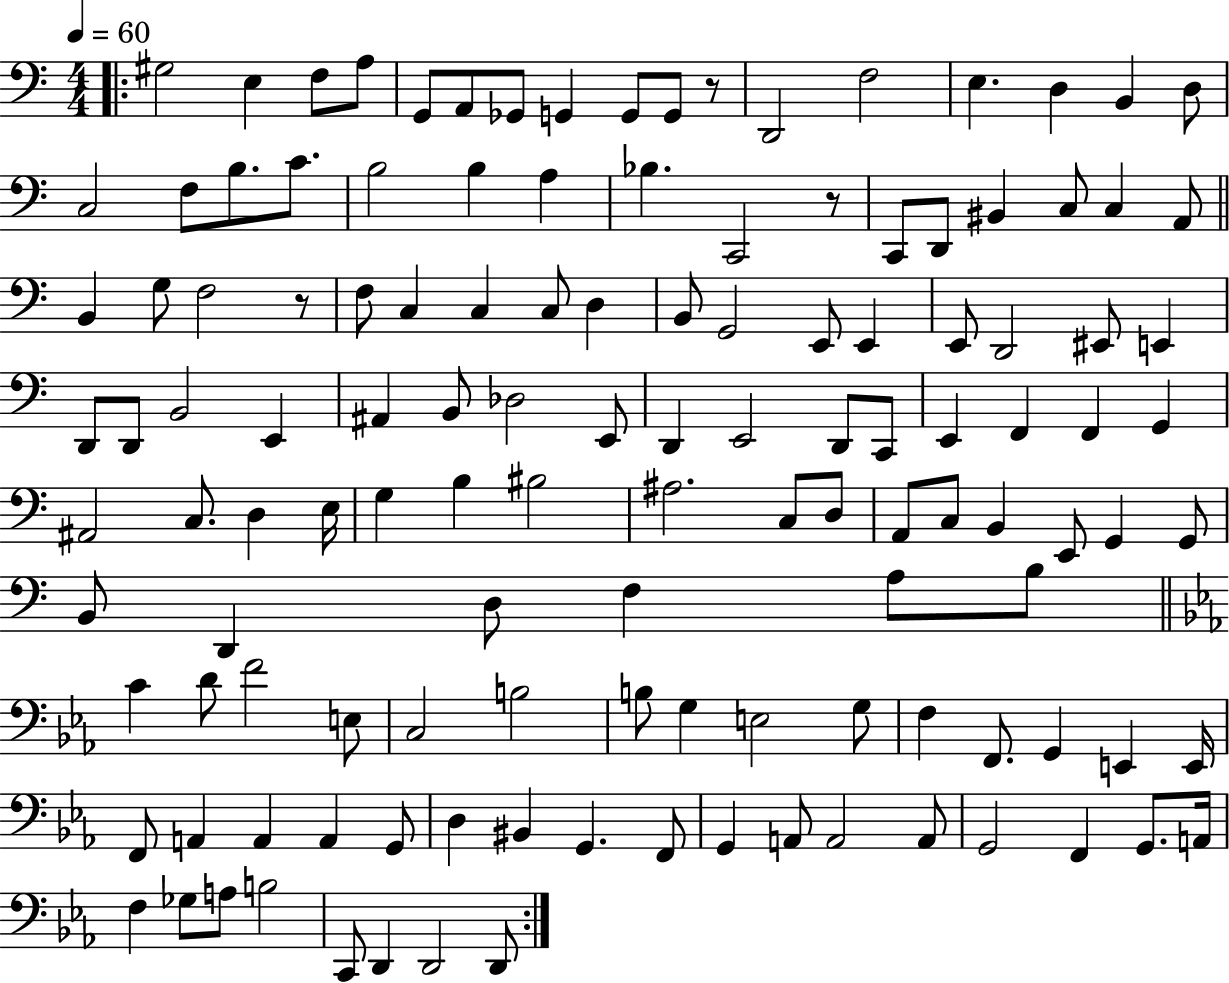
G#3/h E3/q F3/e A3/e G2/e A2/e Gb2/e G2/q G2/e G2/e R/e D2/h F3/h E3/q. D3/q B2/q D3/e C3/h F3/e B3/e. C4/e. B3/h B3/q A3/q Bb3/q. C2/h R/e C2/e D2/e B#2/q C3/e C3/q A2/e B2/q G3/e F3/h R/e F3/e C3/q C3/q C3/e D3/q B2/e G2/h E2/e E2/q E2/e D2/h E#2/e E2/q D2/e D2/e B2/h E2/q A#2/q B2/e Db3/h E2/e D2/q E2/h D2/e C2/e E2/q F2/q F2/q G2/q A#2/h C3/e. D3/q E3/s G3/q B3/q B#3/h A#3/h. C3/e D3/e A2/e C3/e B2/q E2/e G2/q G2/e B2/e D2/q D3/e F3/q A3/e B3/e C4/q D4/e F4/h E3/e C3/h B3/h B3/e G3/q E3/h G3/e F3/q F2/e. G2/q E2/q E2/s F2/e A2/q A2/q A2/q G2/e D3/q B#2/q G2/q. F2/e G2/q A2/e A2/h A2/e G2/h F2/q G2/e. A2/s F3/q Gb3/e A3/e B3/h C2/e D2/q D2/h D2/e